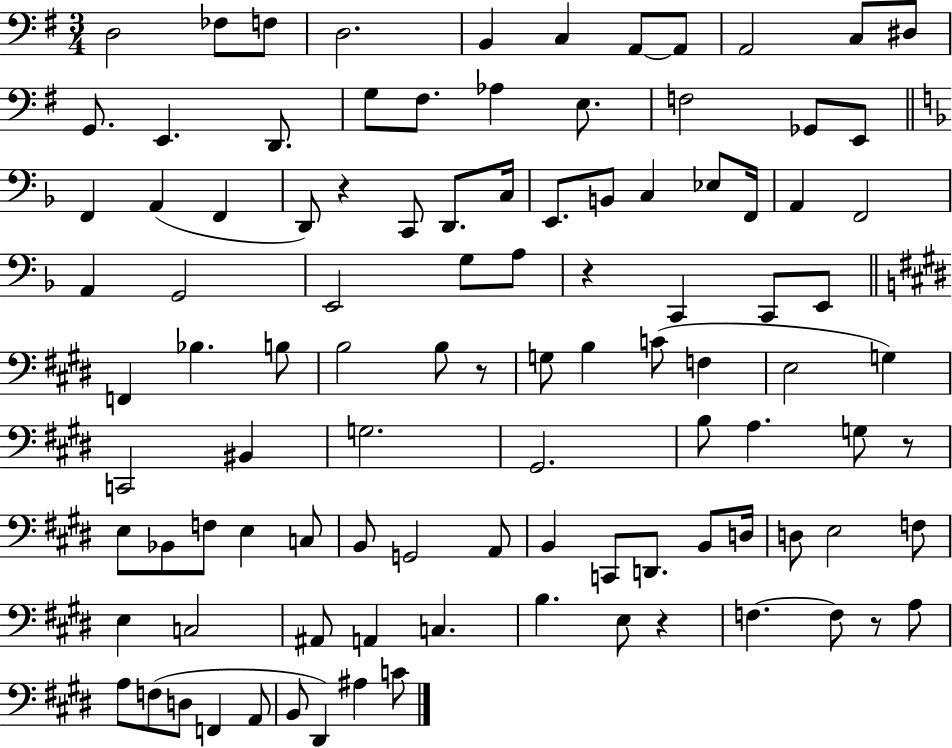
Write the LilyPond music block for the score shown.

{
  \clef bass
  \numericTimeSignature
  \time 3/4
  \key g \major
  d2 fes8 f8 | d2. | b,4 c4 a,8~ a,8 | a,2 c8 dis8 | \break g,8. e,4. d,8. | g8 fis8. aes4 e8. | f2 ges,8 e,8 | \bar "||" \break \key f \major f,4 a,4( f,4 | d,8) r4 c,8 d,8. c16 | e,8. b,8 c4 ees8 f,16 | a,4 f,2 | \break a,4 g,2 | e,2 g8 a8 | r4 c,4 c,8 e,8 | \bar "||" \break \key e \major f,4 bes4. b8 | b2 b8 r8 | g8 b4 c'8( f4 | e2 g4) | \break c,2 bis,4 | g2. | gis,2. | b8 a4. g8 r8 | \break e8 bes,8 f8 e4 c8 | b,8 g,2 a,8 | b,4 c,8 d,8. b,8 d16 | d8 e2 f8 | \break e4 c2 | ais,8 a,4 c4. | b4. e8 r4 | f4.~ f8 r8 a8 | \break a8 f8( d8 f,4 a,8 | b,8 dis,4) ais4 c'8 | \bar "|."
}